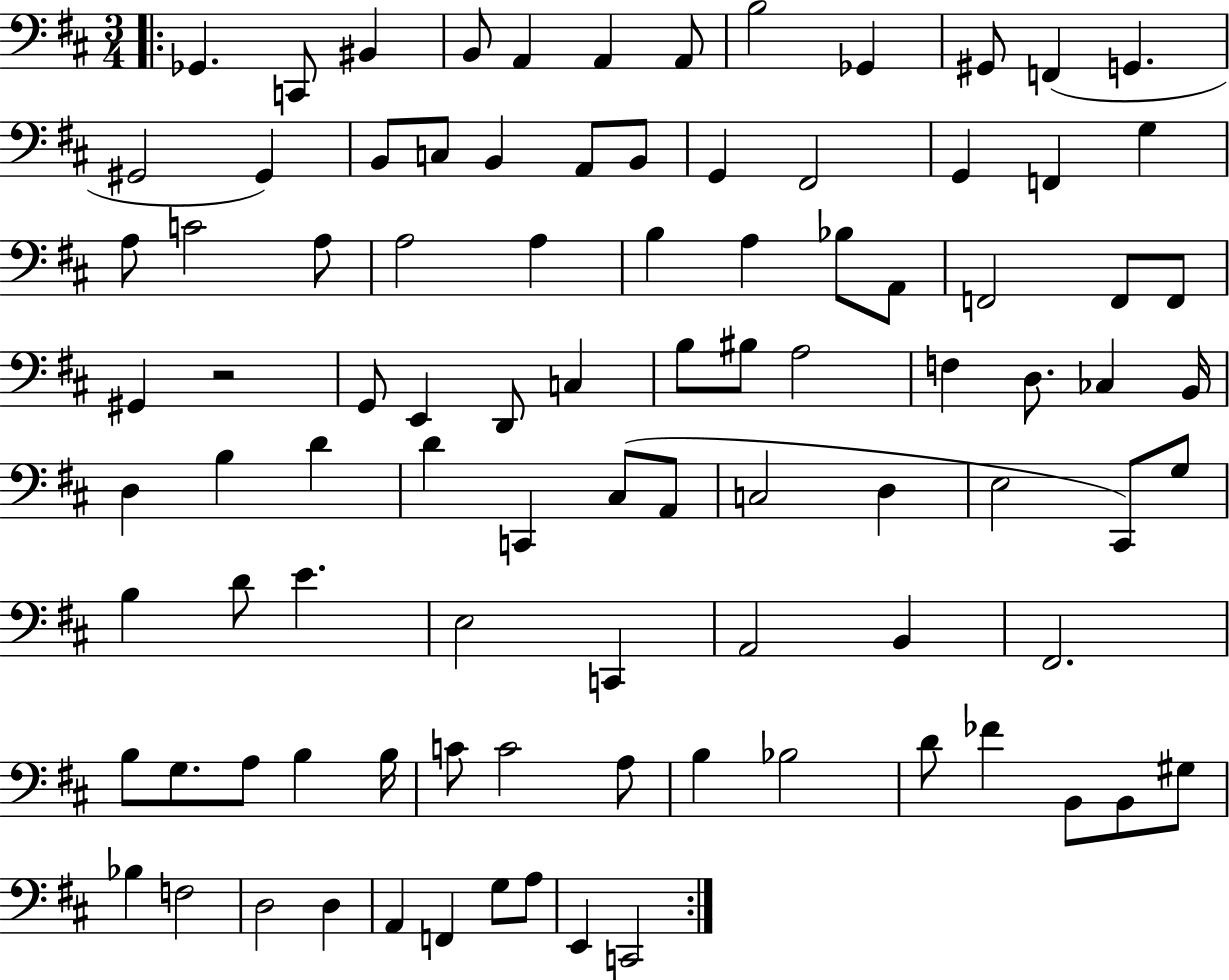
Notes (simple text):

Gb2/q. C2/e B#2/q B2/e A2/q A2/q A2/e B3/h Gb2/q G#2/e F2/q G2/q. G#2/h G#2/q B2/e C3/e B2/q A2/e B2/e G2/q F#2/h G2/q F2/q G3/q A3/e C4/h A3/e A3/h A3/q B3/q A3/q Bb3/e A2/e F2/h F2/e F2/e G#2/q R/h G2/e E2/q D2/e C3/q B3/e B#3/e A3/h F3/q D3/e. Cb3/q B2/s D3/q B3/q D4/q D4/q C2/q C#3/e A2/e C3/h D3/q E3/h C#2/e G3/e B3/q D4/e E4/q. E3/h C2/q A2/h B2/q F#2/h. B3/e G3/e. A3/e B3/q B3/s C4/e C4/h A3/e B3/q Bb3/h D4/e Fb4/q B2/e B2/e G#3/e Bb3/q F3/h D3/h D3/q A2/q F2/q G3/e A3/e E2/q C2/h